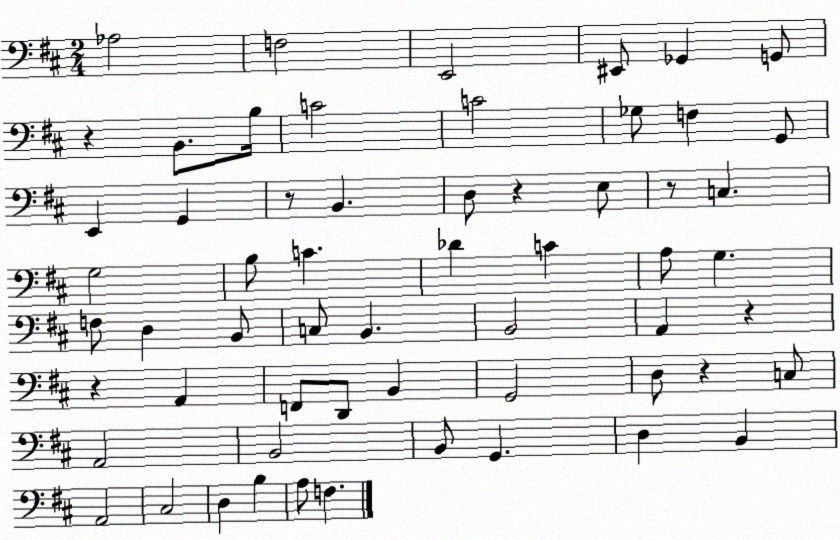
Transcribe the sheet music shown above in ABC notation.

X:1
T:
M:2/4
L:1/8
K:D clef=bass
_A,4 | =F,4 | E,,4 | ^E,, _G,,2 =G,, |
z2 B,,3/2 B,/2 | =C4 | =C4 | _G, =F,2 =G,, |
E,,2 G,,2 | z B,,3 | D, z2 E, | z =C,3 |
G,4 | B, =C3 | _D2 =C2 | A, G,3 |
=F, D,2 B,, | =C, B,,3 | B,,4 | A,,2 z2 |
z2 A,,2 | =F,, D,, B,,2 | G,,4 | D, z2 =C, |
A,,4 | B,,4 | B,, G,,3 | D,2 B,,2 |
A,,4 | C,4 | D,2 B,2 | A, =F,3 |]